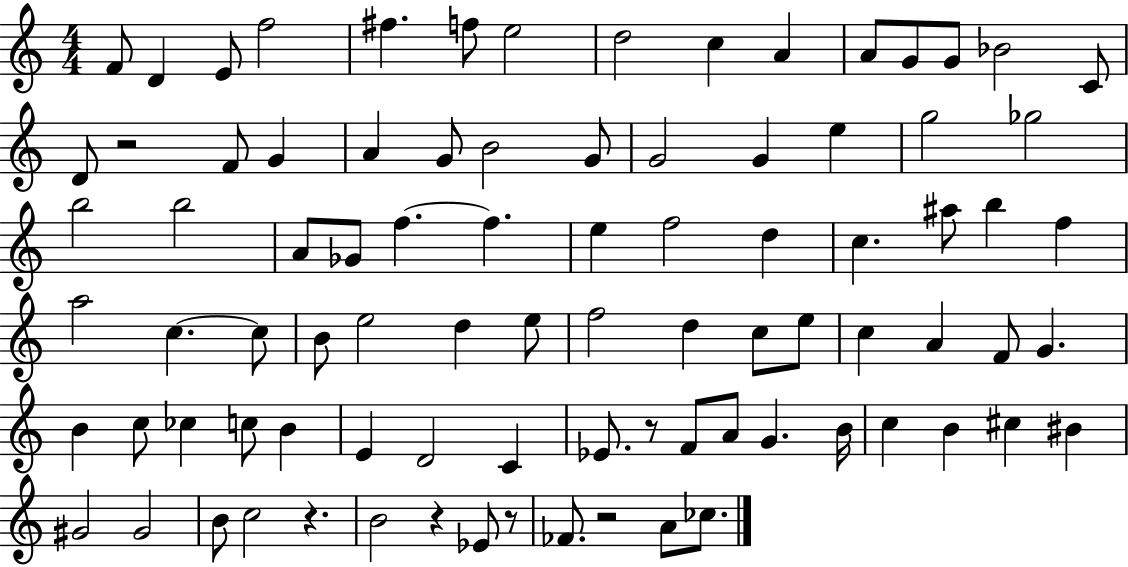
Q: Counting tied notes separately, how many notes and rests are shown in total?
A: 87